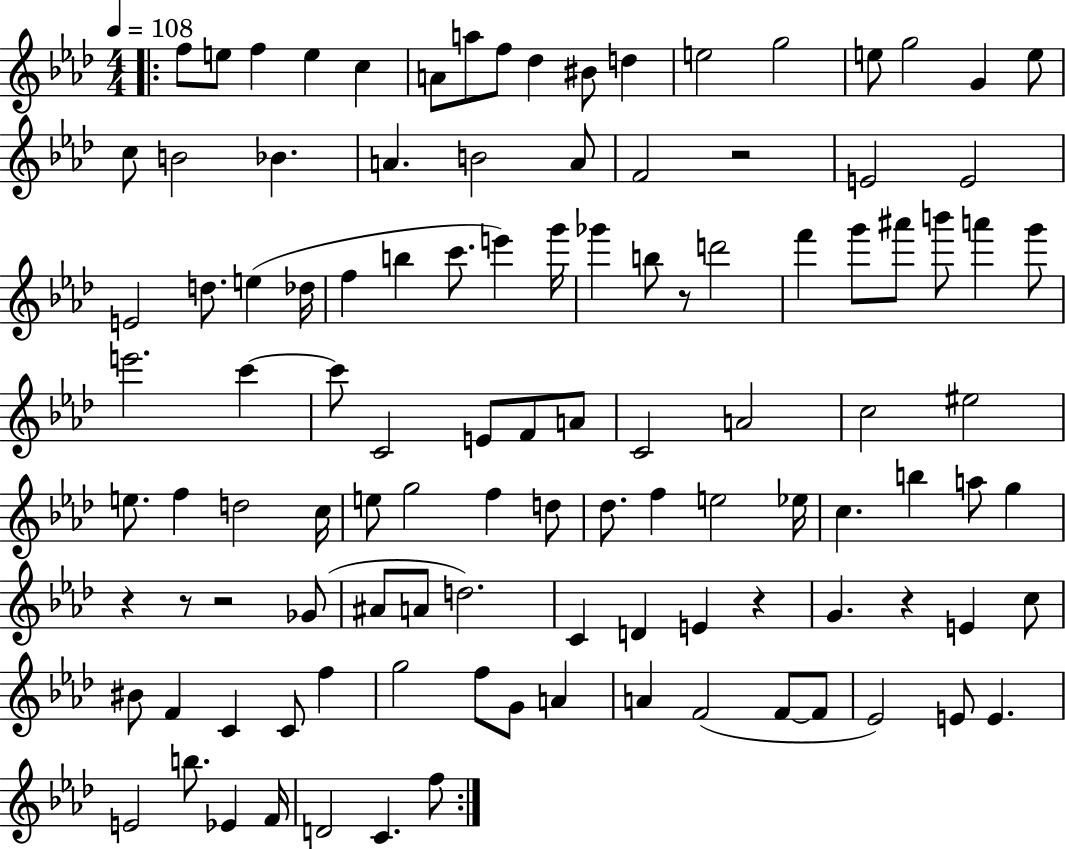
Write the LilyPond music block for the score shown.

{
  \clef treble
  \numericTimeSignature
  \time 4/4
  \key aes \major
  \tempo 4 = 108
  \repeat volta 2 { \bar ".|:" f''8 e''8 f''4 e''4 c''4 | a'8 a''8 f''8 des''4 bis'8 d''4 | e''2 g''2 | e''8 g''2 g'4 e''8 | \break c''8 b'2 bes'4. | a'4. b'2 a'8 | f'2 r2 | e'2 e'2 | \break e'2 d''8. e''4( des''16 | f''4 b''4 c'''8. e'''4) g'''16 | ges'''4 b''8 r8 d'''2 | f'''4 g'''8 ais'''8 b'''8 a'''4 g'''8 | \break e'''2. c'''4~ | c'''8 c'2 e'8 f'8 a'8 | c'2 a'2 | c''2 eis''2 | \break e''8. f''4 d''2 c''16 | e''8 g''2 f''4 d''8 | des''8. f''4 e''2 ees''16 | c''4. b''4 a''8 g''4 | \break r4 r8 r2 ges'8( | ais'8 a'8 d''2.) | c'4 d'4 e'4 r4 | g'4. r4 e'4 c''8 | \break bis'8 f'4 c'4 c'8 f''4 | g''2 f''8 g'8 a'4 | a'4 f'2( f'8~ f'8 | ees'2) e'8 e'4. | \break e'2 b''8. ees'4 f'16 | d'2 c'4. f''8 | }
}